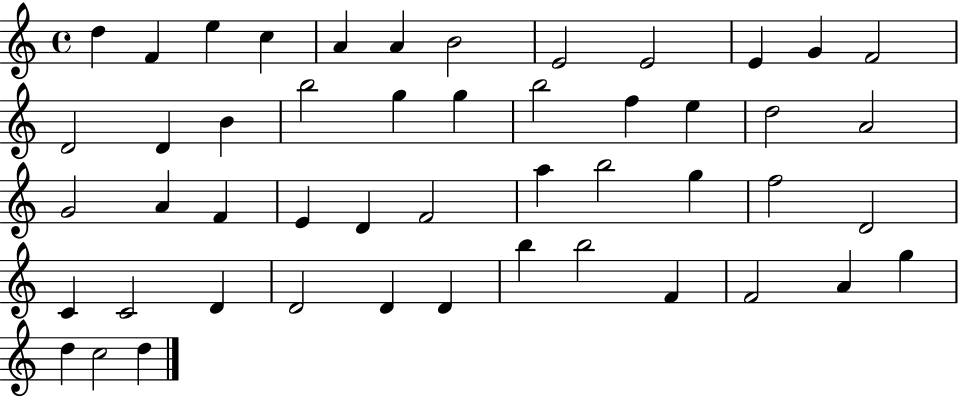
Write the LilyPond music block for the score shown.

{
  \clef treble
  \time 4/4
  \defaultTimeSignature
  \key c \major
  d''4 f'4 e''4 c''4 | a'4 a'4 b'2 | e'2 e'2 | e'4 g'4 f'2 | \break d'2 d'4 b'4 | b''2 g''4 g''4 | b''2 f''4 e''4 | d''2 a'2 | \break g'2 a'4 f'4 | e'4 d'4 f'2 | a''4 b''2 g''4 | f''2 d'2 | \break c'4 c'2 d'4 | d'2 d'4 d'4 | b''4 b''2 f'4 | f'2 a'4 g''4 | \break d''4 c''2 d''4 | \bar "|."
}